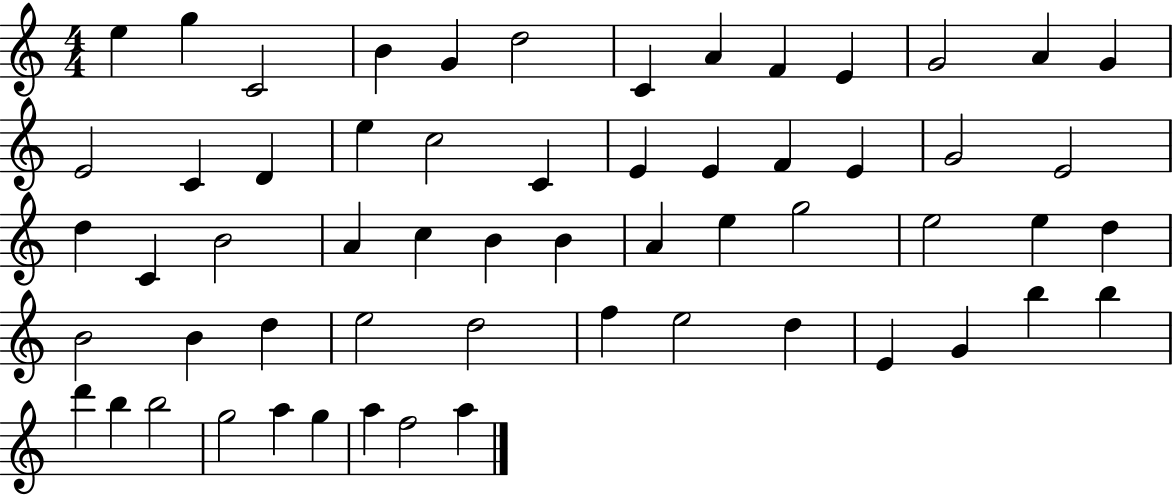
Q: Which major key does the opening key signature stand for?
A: C major